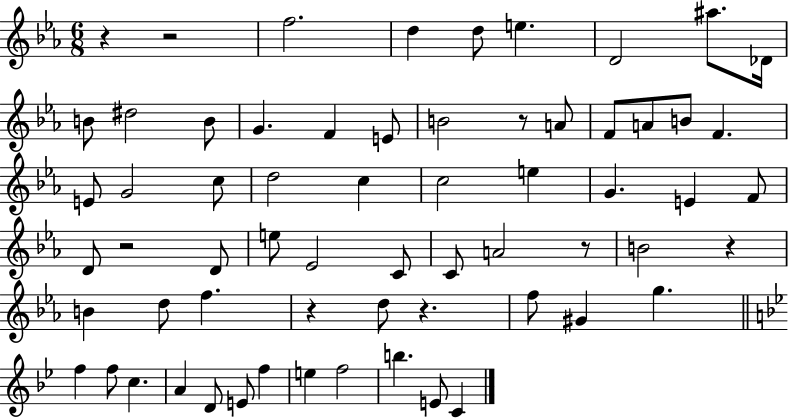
{
  \clef treble
  \numericTimeSignature
  \time 6/8
  \key ees \major
  r4 r2 | f''2. | d''4 d''8 e''4. | d'2 ais''8. des'16 | \break b'8 dis''2 b'8 | g'4. f'4 e'8 | b'2 r8 a'8 | f'8 a'8 b'8 f'4. | \break e'8 g'2 c''8 | d''2 c''4 | c''2 e''4 | g'4. e'4 f'8 | \break d'8 r2 d'8 | e''8 ees'2 c'8 | c'8 a'2 r8 | b'2 r4 | \break b'4 d''8 f''4. | r4 d''8 r4. | f''8 gis'4 g''4. | \bar "||" \break \key g \minor f''4 f''8 c''4. | a'4 d'8 e'8 f''4 | e''4 f''2 | b''4. e'8 c'4 | \break \bar "|."
}